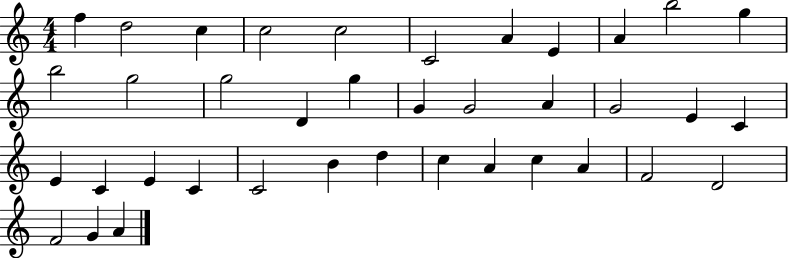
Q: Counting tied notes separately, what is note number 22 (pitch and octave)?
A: C4